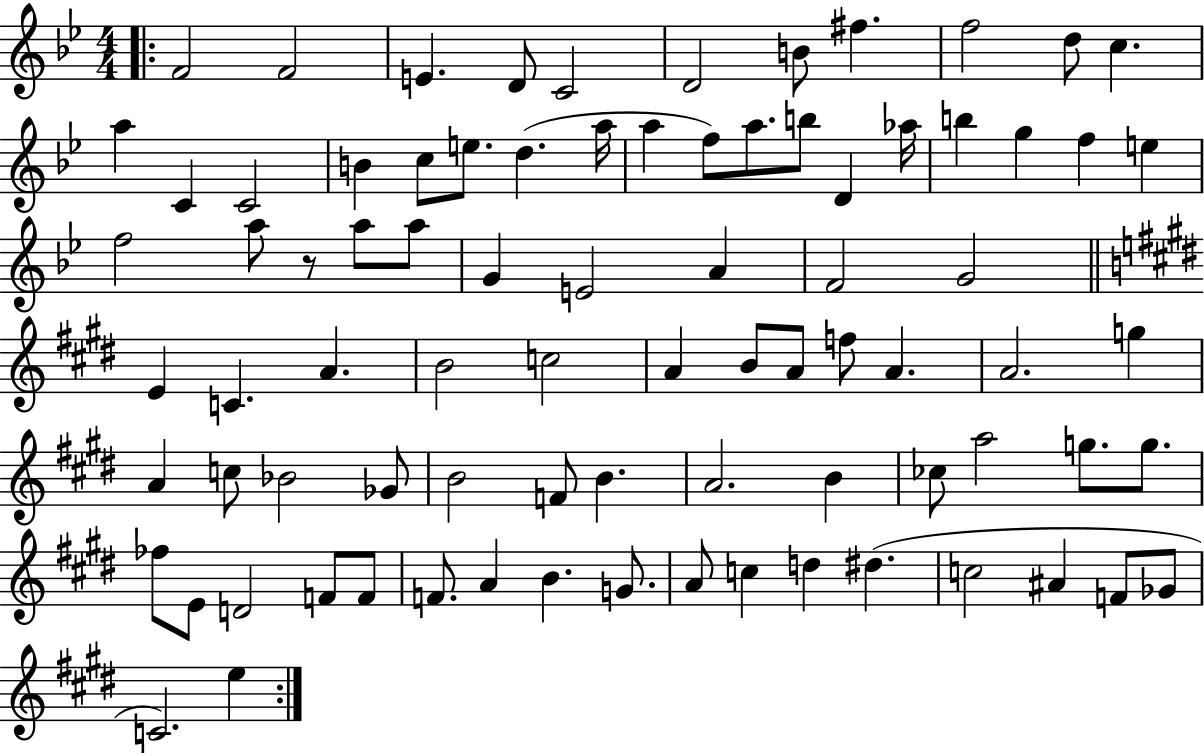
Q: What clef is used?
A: treble